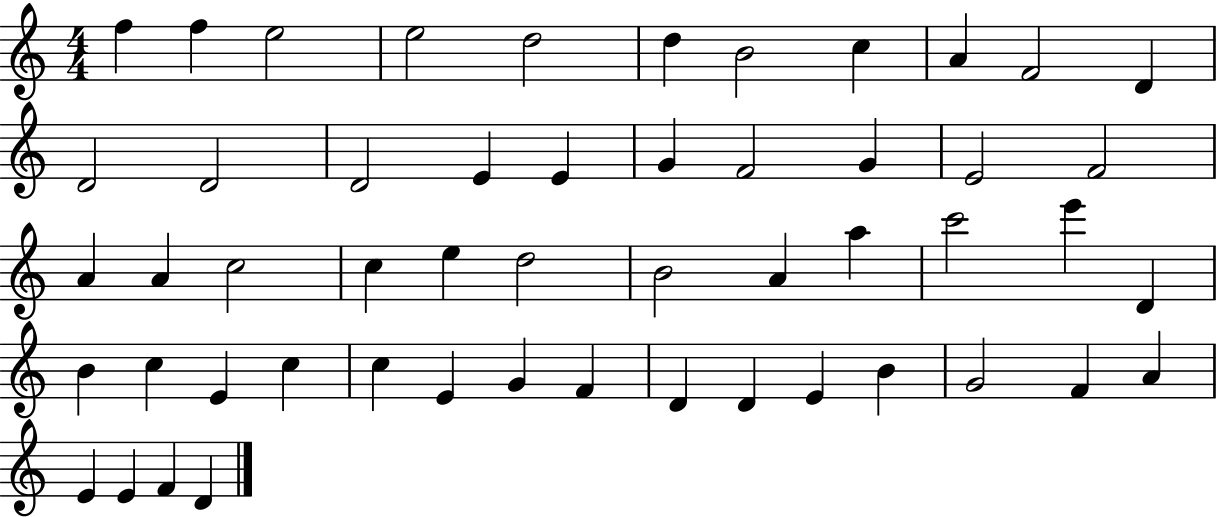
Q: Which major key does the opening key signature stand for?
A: C major